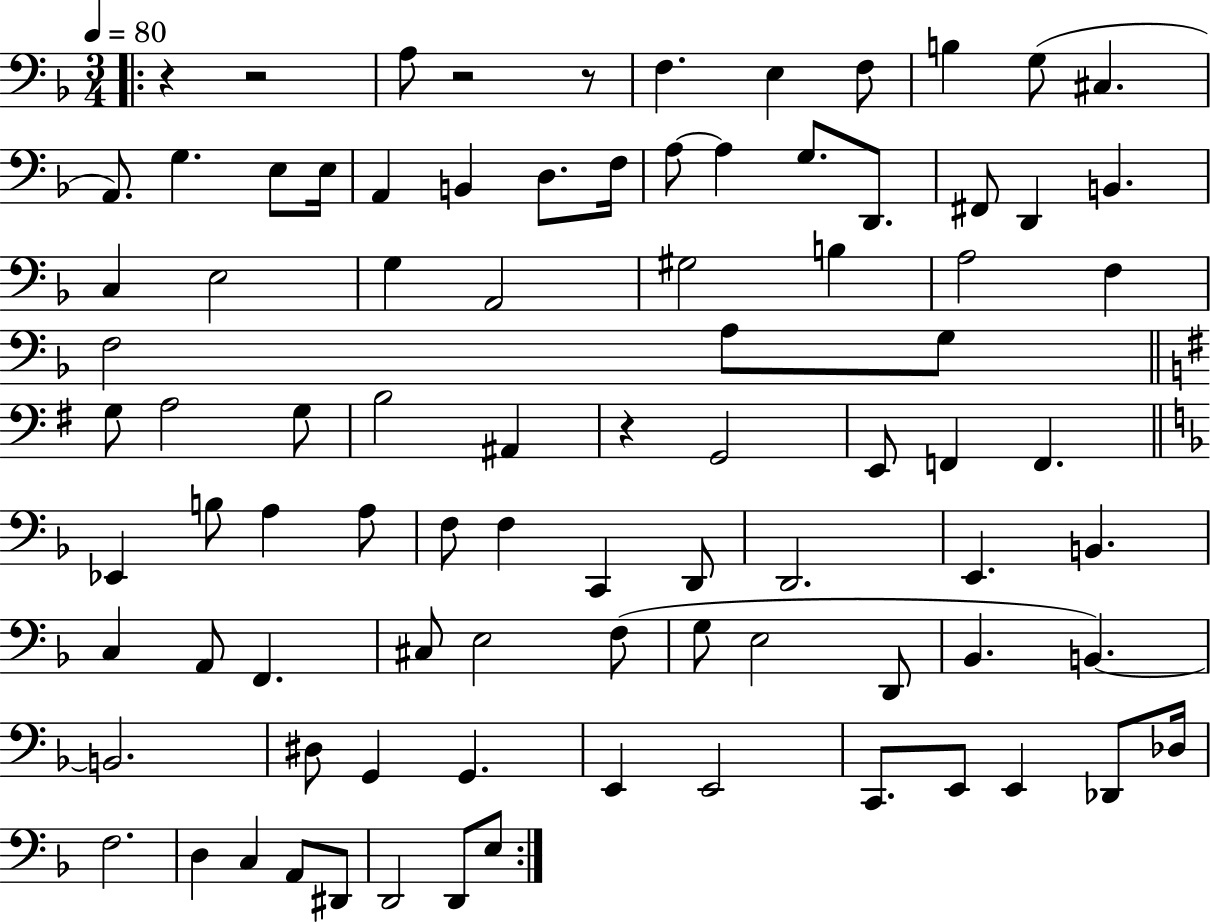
{
  \clef bass
  \numericTimeSignature
  \time 3/4
  \key f \major
  \tempo 4 = 80
  \repeat volta 2 { \bar ".|:" r4 r2 | a8 r2 r8 | f4. e4 f8 | b4 g8( cis4. | \break a,8.) g4. e8 e16 | a,4 b,4 d8. f16 | a8~ a4 g8. d,8. | fis,8 d,4 b,4. | \break c4 e2 | g4 a,2 | gis2 b4 | a2 f4 | \break f2 a8 g8 | \bar "||" \break \key g \major g8 a2 g8 | b2 ais,4 | r4 g,2 | e,8 f,4 f,4. | \break \bar "||" \break \key d \minor ees,4 b8 a4 a8 | f8 f4 c,4 d,8 | d,2. | e,4. b,4. | \break c4 a,8 f,4. | cis8 e2 f8( | g8 e2 d,8 | bes,4. b,4.~) | \break b,2. | dis8 g,4 g,4. | e,4 e,2 | c,8. e,8 e,4 des,8 des16 | \break f2. | d4 c4 a,8 dis,8 | d,2 d,8 e8 | }
}